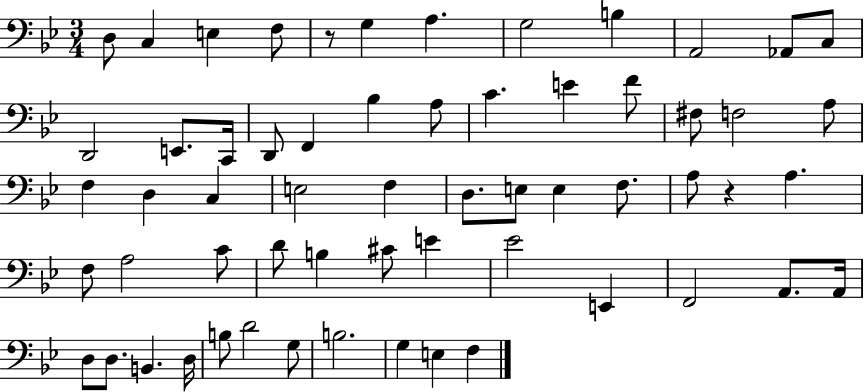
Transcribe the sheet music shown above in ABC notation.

X:1
T:
M:3/4
L:1/8
K:Bb clef=bass
D, C,2 =E,2 F, | z G,2 A,3 | G,4 =B,2 | A,,4 _A,, C, |
D,,4 =E,,3/2 C,,/2 | D,, F,,2 B,2 A, | C3 =E2 F | ^F, =F,4 A, |
F,2 D,2 C,2 | =E,4 F,2 | D,3/2 =E, =E,2 F,3/2 | A, z2 A,3 |
F, A,4 C | D =B,2 ^C =E2 | E4 =E,,2 | F,,4 A,,3/2 A,,/2 |
D, D,3/2 =B,,3 D,/2 | =B, D4 G, | =B,6 | G,2 =E,2 F,2 |]